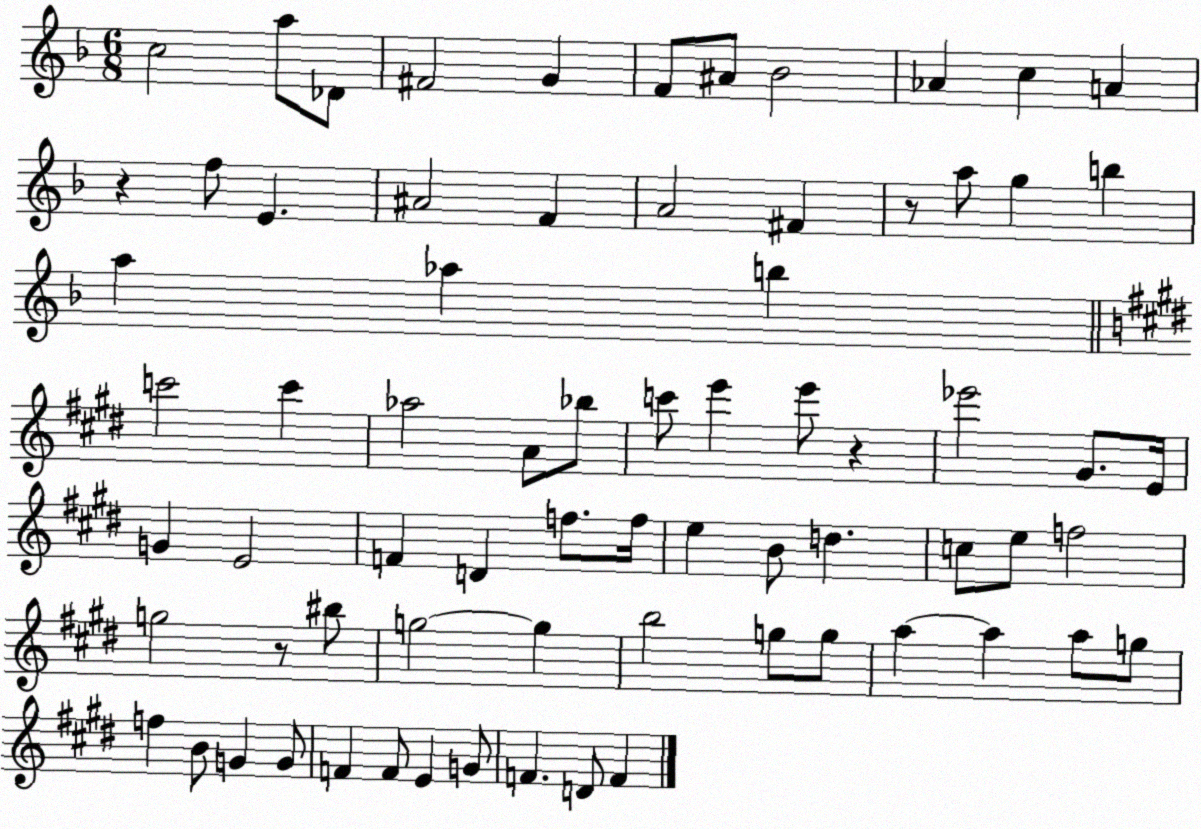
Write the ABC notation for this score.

X:1
T:
M:6/8
L:1/8
K:F
c4 a _D | ^F4 G2 | F ^A B4 | _A2 c2 =A2 |
z2 f E3 | ^A4 F2 | A4 ^F2 | z a g2 =b2 |
a2 _a2 =b2 ||
K:E
=c'4 =c'2 | _a4 =A _b | =c' e'2 e' z2 | _e'4 G3/2 =E/2 |
=G2 E4 | =F2 =D2 =f3/2 =f/2 | e2 B =d3 | =c e =f4 |
=g4 z ^b | =g4- =g2 | b4 =g =g | a2- a2 a =g |
=f2 B =G2 =G | =F2 =F E2 =G | =F3 =D =F2 |]